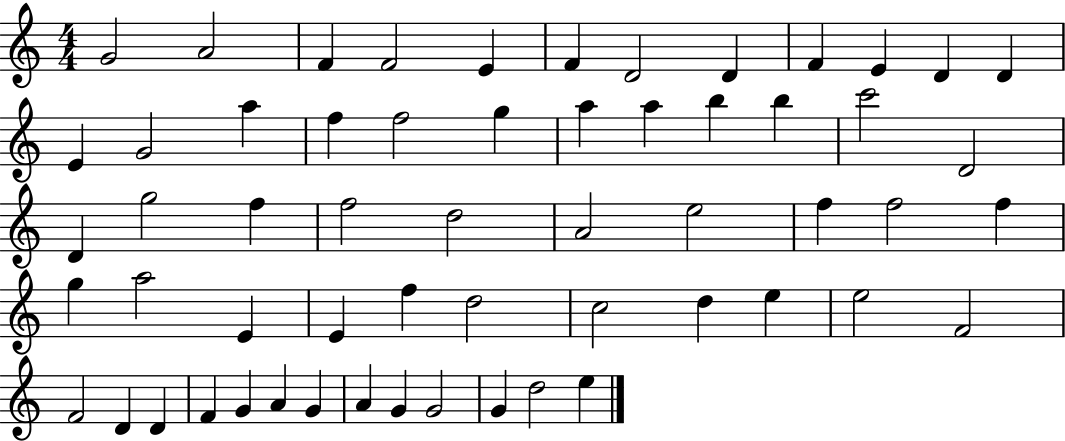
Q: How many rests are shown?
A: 0